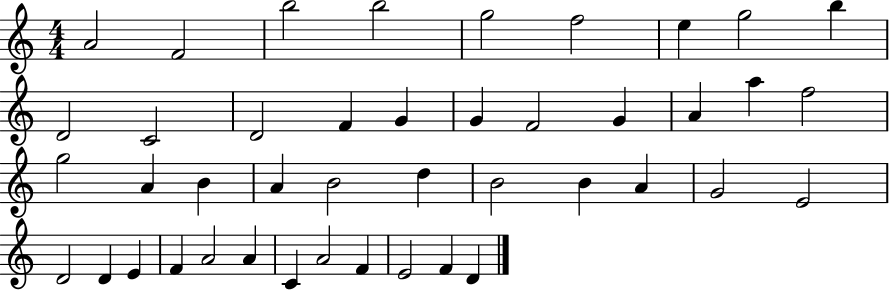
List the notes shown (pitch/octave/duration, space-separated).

A4/h F4/h B5/h B5/h G5/h F5/h E5/q G5/h B5/q D4/h C4/h D4/h F4/q G4/q G4/q F4/h G4/q A4/q A5/q F5/h G5/h A4/q B4/q A4/q B4/h D5/q B4/h B4/q A4/q G4/h E4/h D4/h D4/q E4/q F4/q A4/h A4/q C4/q A4/h F4/q E4/h F4/q D4/q